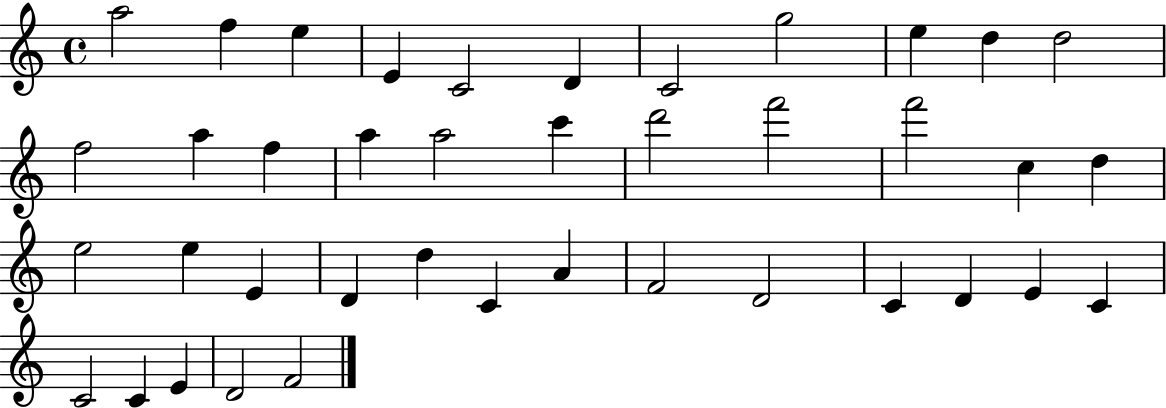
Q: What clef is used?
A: treble